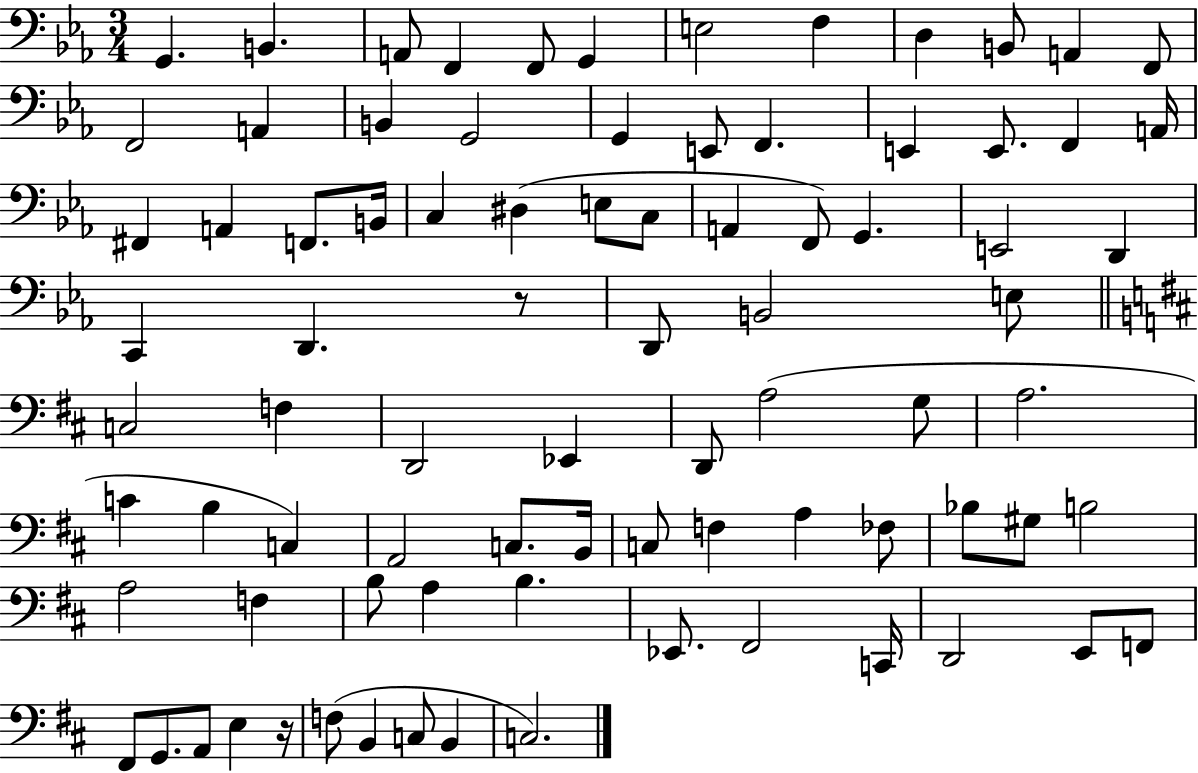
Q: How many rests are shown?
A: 2